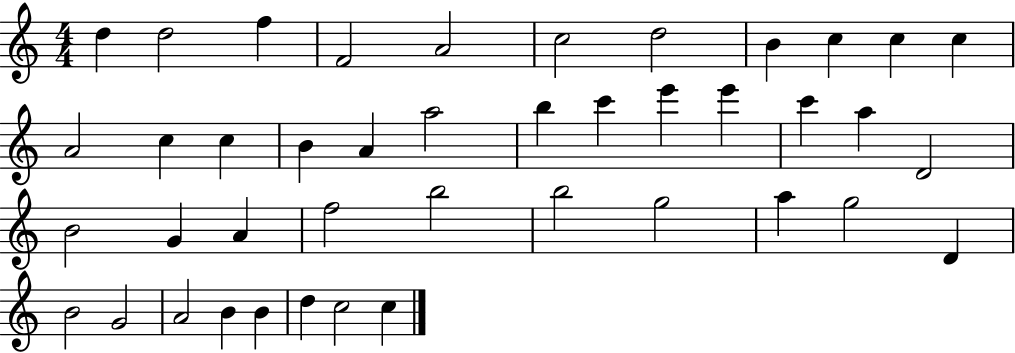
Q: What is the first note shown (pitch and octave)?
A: D5